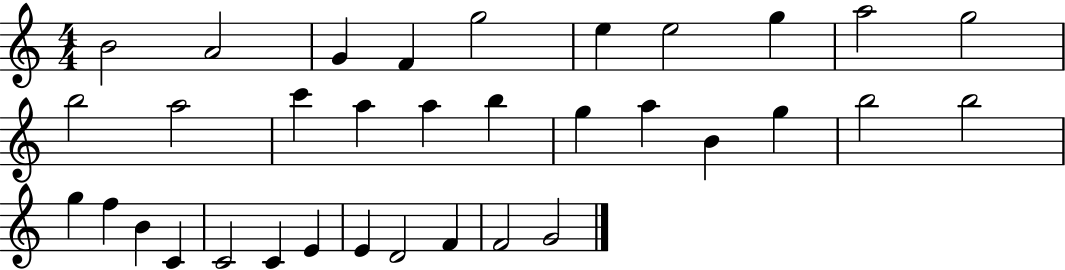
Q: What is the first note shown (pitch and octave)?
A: B4